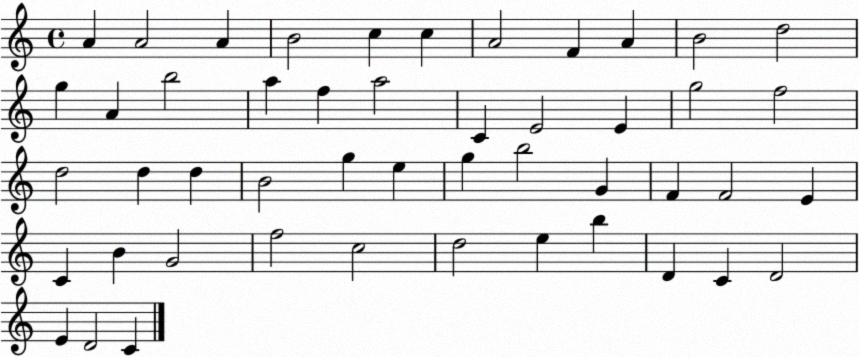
X:1
T:
M:C
L:1/8
K:C
A2 A4 A2 | B4 c2 c2 | A4 F2 A2 | B4 d4 |
g2 A2 b4 | a2 f2 a4 | C2 E4 E2 | g4 f4 |
d4 d2 d2 | B4 g2 e2 | g2 b4 G2 | F2 F4 E2 |
C2 B2 G4 | f4 c4 | d4 e2 b2 | D2 C2 D4 |
E2 D4 C2 |]